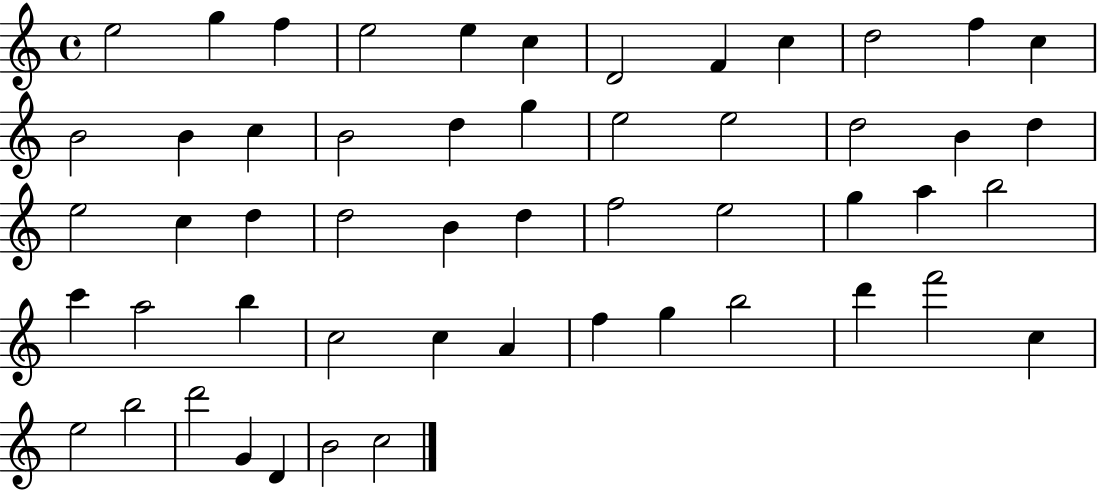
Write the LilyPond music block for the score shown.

{
  \clef treble
  \time 4/4
  \defaultTimeSignature
  \key c \major
  e''2 g''4 f''4 | e''2 e''4 c''4 | d'2 f'4 c''4 | d''2 f''4 c''4 | \break b'2 b'4 c''4 | b'2 d''4 g''4 | e''2 e''2 | d''2 b'4 d''4 | \break e''2 c''4 d''4 | d''2 b'4 d''4 | f''2 e''2 | g''4 a''4 b''2 | \break c'''4 a''2 b''4 | c''2 c''4 a'4 | f''4 g''4 b''2 | d'''4 f'''2 c''4 | \break e''2 b''2 | d'''2 g'4 d'4 | b'2 c''2 | \bar "|."
}